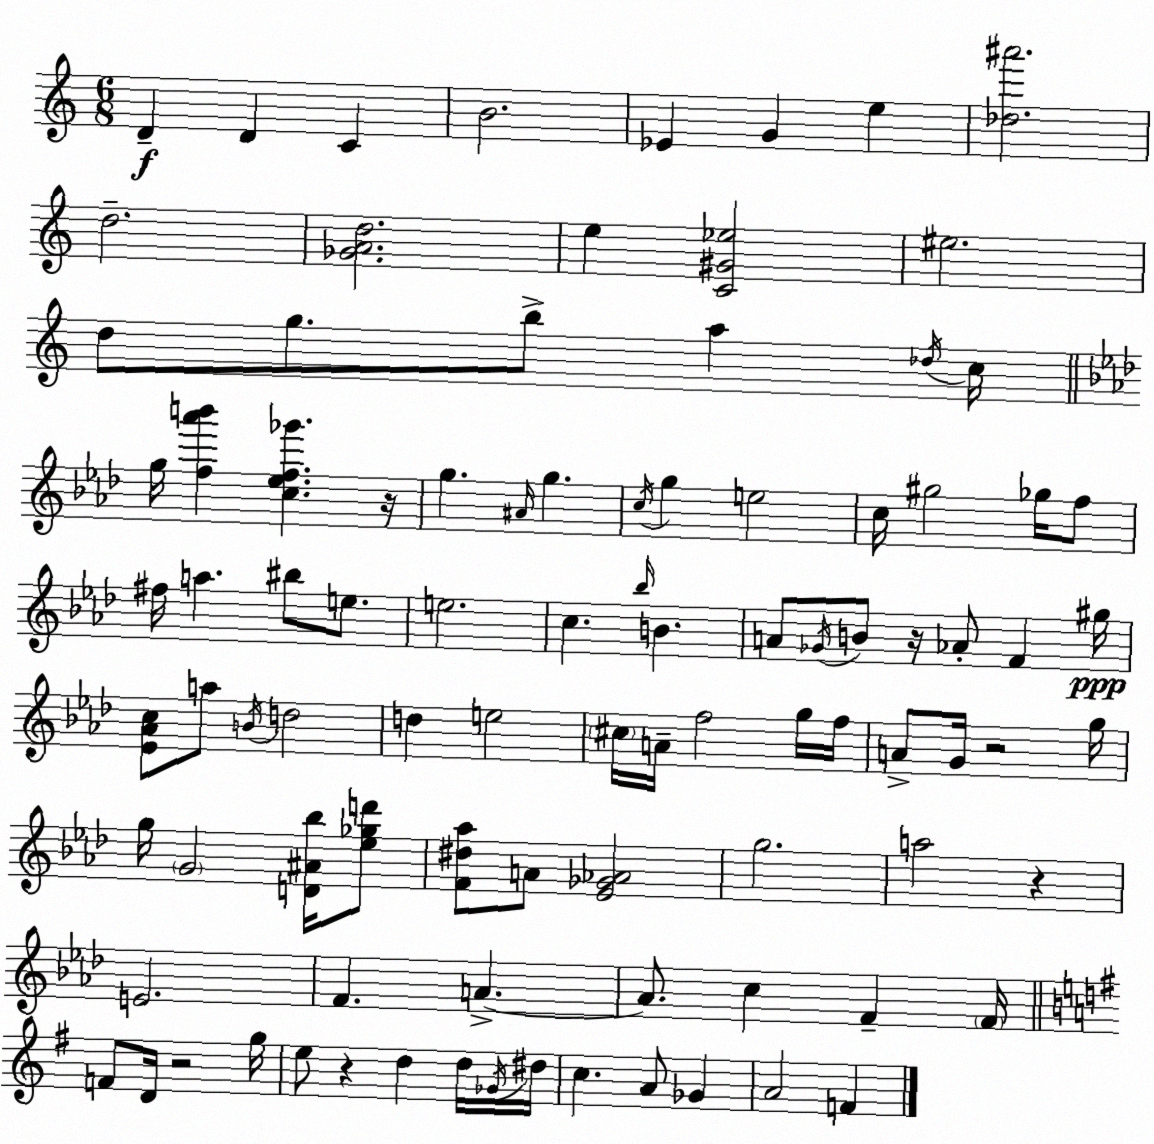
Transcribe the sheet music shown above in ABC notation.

X:1
T:
M:6/8
L:1/8
K:Am
!f!!tenuto!D2 D2 C2 | B6 | _E2 G2 =e2 | [_d^a']6 |
!tenuto!d6 | [_GAd]6 | e2 [C^G_e]4 | ^e6 |
d g3/2 !accent!b a2 {/_d/2} c/2 ||
K:Ab
g/2 [fa'=b']2 [cef_g']3 z/2 | g3 {^A/2} g3 | {/c/2} g2 =e4 | c/2 ^g4 _g/2 f |
^f/2 =a3 ^b =e3/2 | =e6 | c3 {b/2} =B3 | =A {/_G/2} =B z/2 ._A F2 !ppp!^g/2 |
[EAc] =a {/=B/2} =d4 | =d2 =e4 | ^c/2 !tenuto!=A/2 f4 g/2 f/2 | !accent!=A G/2 z4 g/2 |
g/2 G4 [=D^Ab]/2 [e_g=d'] | [F^da] =A [E_G_A]4 | g6 | =a4 z2 |
=E6 | F3 !accent!=A3- | =A3/2 c2 !tenuto!F2 F/2 ||
K:G
=F D/2 z4 g/2 | e z2 d2 d/2 {/_G/2} ^d/2 | c3 A _G2 | A4 =F2 |]